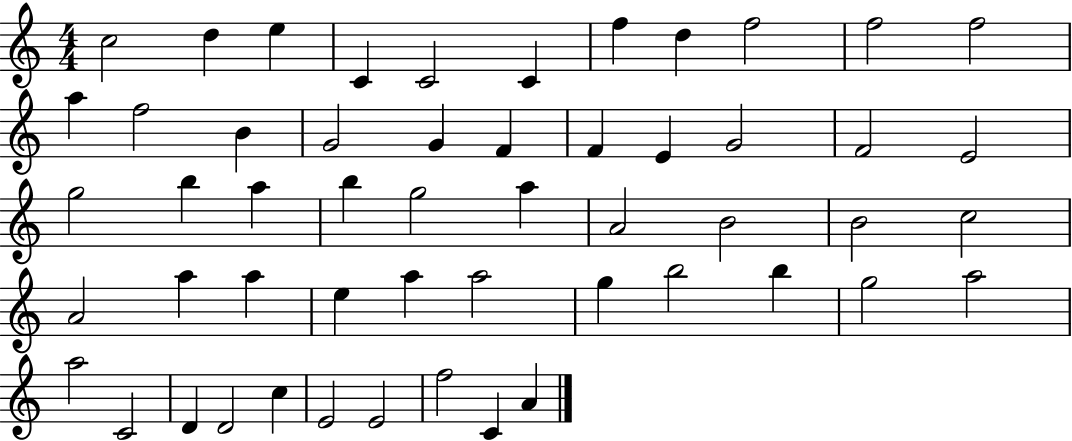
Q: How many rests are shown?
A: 0